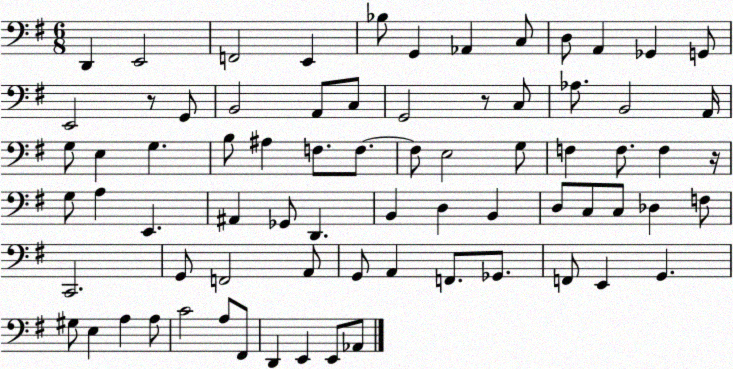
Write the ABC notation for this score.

X:1
T:
M:6/8
L:1/8
K:G clef=bass
D,,2 E,,4 | =F,,4 E,,2 | _B, G,,2 _A,,2 C, | D, A,,2 _G,,2 =G,, |
E,,4 z G,, | B,,4 A,, C, | G,,4 z C, | _A,3/2 B,,4 =A,,/2 |
G, E,2 G,3 | B, ^A,2 =F,3/2 =F,3/2- | =F, E,4 G, | =F,2 =F,3/2 =F,2 z/2 |
G, A,2 E,,3 | ^A,,2 _G,, D,,3 | B,,2 D,2 B,,2 | D, C, C, _D,2 =F, |
C,,6 | G,, =F,,4 A,, | G,, A,,2 =F,,3/2 _G,,3/2 | =F,, E,,2 G,,3 |
^G, E,2 A,2 A, | C4 A, F,, | D,,2 E,,2 E,, _A,, |]